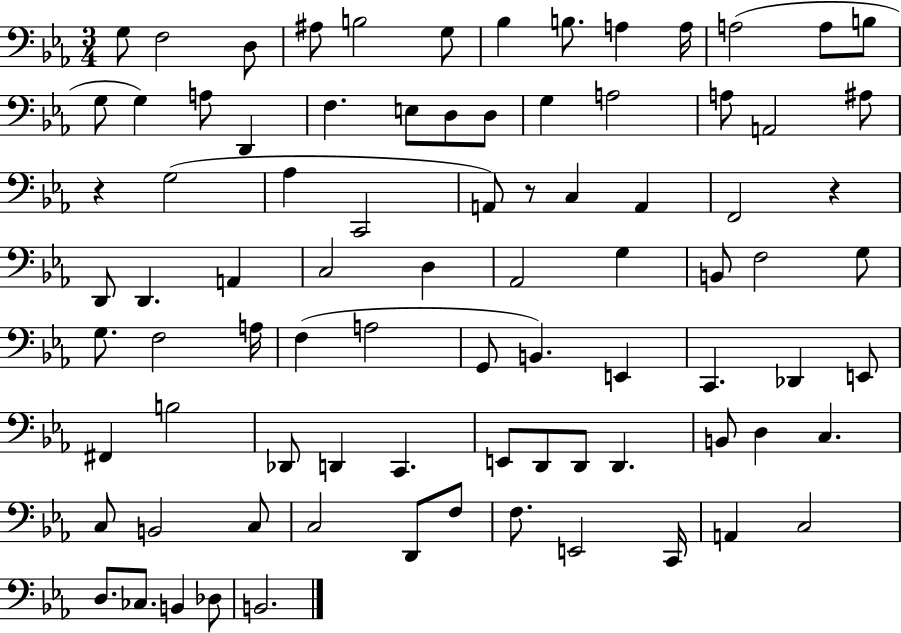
X:1
T:
M:3/4
L:1/8
K:Eb clef=bass
G, F,4 D, | ^A, =B,4 G, | B,2 =B,3/2 =A,2 =A,/2 | (=A,4 =A, =B, |
G, G,2) =A, D,,2 | F,3 =E, D, D, | G,2 =A,4 | =A, =A,,4 ^A, |
z2 (G,4 | A,2 C,,4 | =A,,) z C,2 =A,,2 | F,,4 z2 |
D,, D,,3 =A,,2 | C,4 D,2 | A,,4 G,2 | =B,, F,4 G, |
G,3/2 F,4 =A,/2 | (F,2 =A,4 | G,, =B,,3) =E,,2 | C,,3 _D,,2 =E,, |
^F,,2 =B,4 | _D,, =D,,2 C,,3 | =E,, D,, D,, D,,3 | =B,, D,2 C,3 |
C, =B,,4 C, | C,4 D,, F, | F,3/2 =E,,4 C,,/2 | =A,,2 C,4 |
D,3/2 _C,3/2 =B,,2 _D, | =B,,6 |]